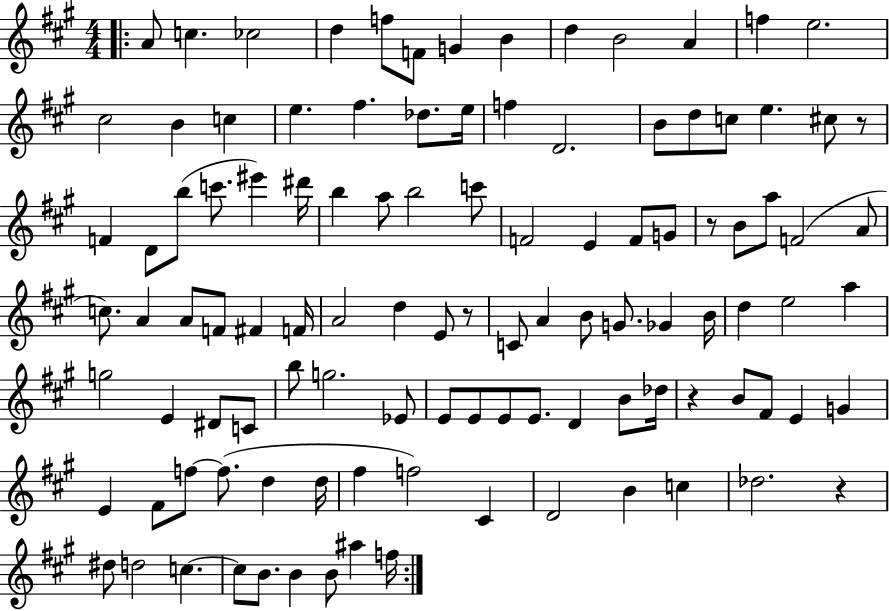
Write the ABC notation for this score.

X:1
T:
M:4/4
L:1/8
K:A
|: A =c3 _c4 | d2 =f =F =G2 B2 | d2 B4 A2 | =f2 e6 |
c4 B2 =c2 | e3 f3 _d3/2 e/2 | =f2 D6 | B d =c e3 ^c z |
=F2 D (b =c'3/2 ^e'2) ^d'/2 | b2 a b4 =c' | =F4 E2 =F =G | z B a (=F4 A |
=c3/2) A2 A =F ^F2 =F/2 | A4 d2 E z | =C A2 B =G3/2 _G2 B/2 | d2 e4 a2 |
=g4 E2 ^D =C | b =g6 _E | E E E E3/2 D2 B _d/2 | z2 B F E2 =G2 |
E2 F =f- (=f3/2 d2 d/2 | f2 =f4) C2 | D4 B2 =c2 | _d6 z2 |
^d =d4 =c3- | =c B3/2 B2 B ^a2 =f/2 :|